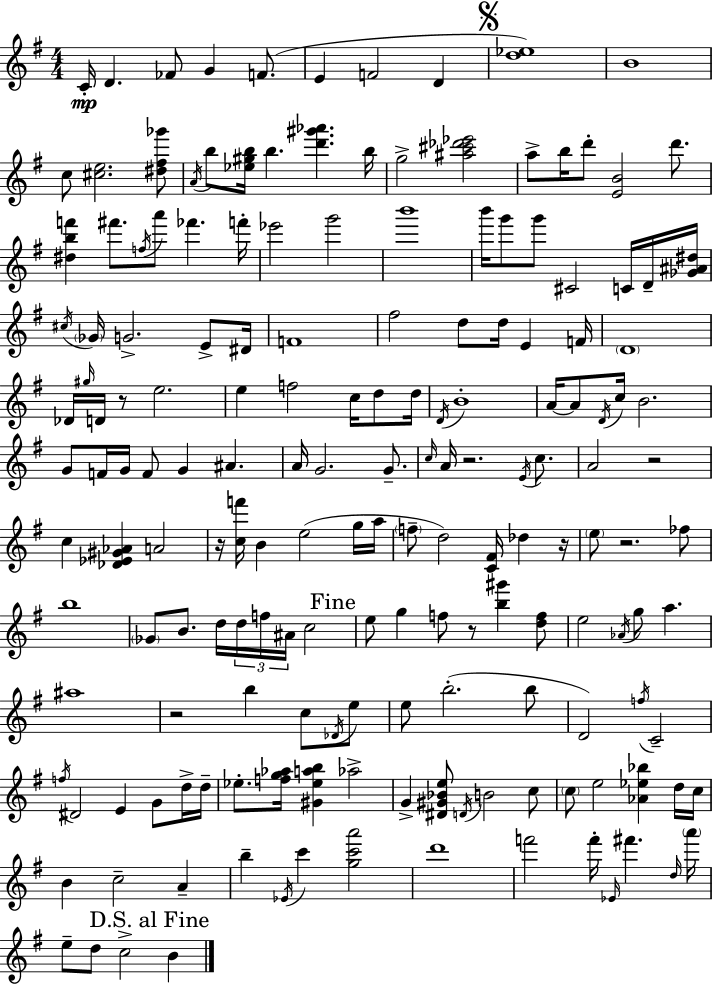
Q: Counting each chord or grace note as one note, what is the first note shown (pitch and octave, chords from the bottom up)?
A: C4